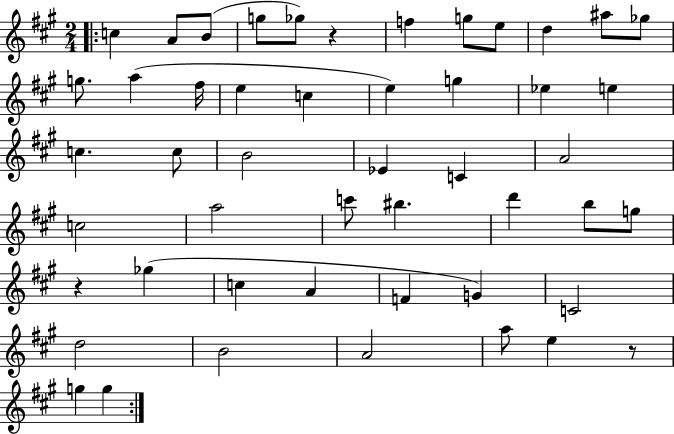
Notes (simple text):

C5/q A4/e B4/e G5/e Gb5/e R/q F5/q G5/e E5/e D5/q A#5/e Gb5/e G5/e. A5/q F#5/s E5/q C5/q E5/q G5/q Eb5/q E5/q C5/q. C5/e B4/h Eb4/q C4/q A4/h C5/h A5/h C6/e B#5/q. D6/q B5/e G5/e R/q Gb5/q C5/q A4/q F4/q G4/q C4/h D5/h B4/h A4/h A5/e E5/q R/e G5/q G5/q